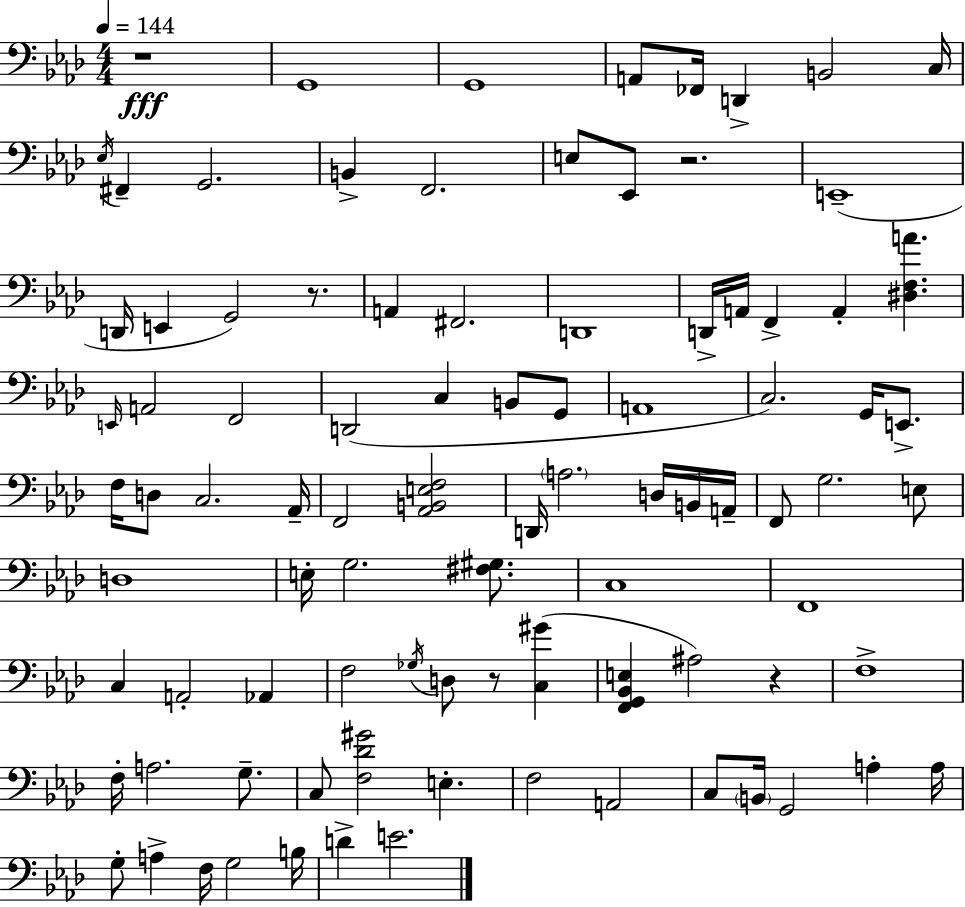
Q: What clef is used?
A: bass